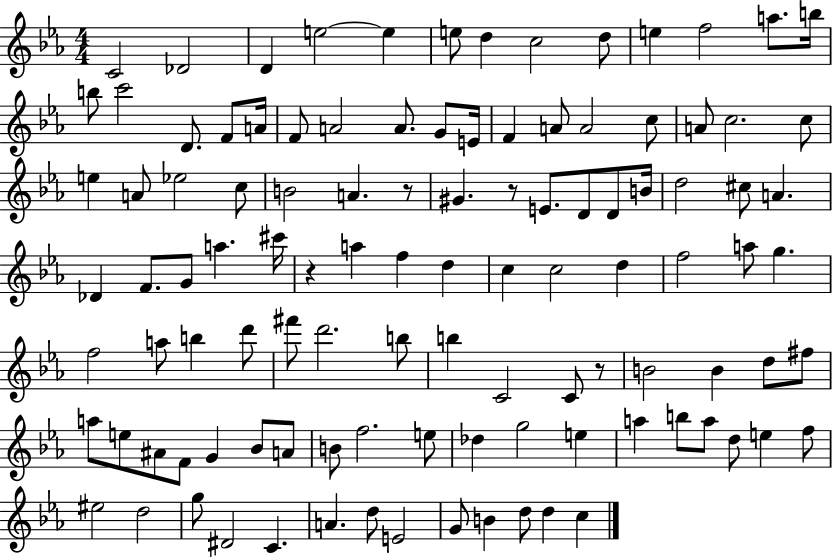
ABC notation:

X:1
T:
M:4/4
L:1/8
K:Eb
C4 _D4 | D2 =e4- =e2 | =e d2 c4 d | =e2 f4 =a3/2 =b/2 |
=b c'4 D3/2 F =A/2 | F =A4 =A3/2 G =E/2 | F2 =A =A4 c | =A c6 c |
=e2 =A _e4 c | =B4 =A3 z | ^G3 z =E3/2 D D =B/2 | d4 ^c =A3 |
_D2 F3/2 G =a3 ^c'/2 | z2 =a2 f2 d2 | c2 c4 d2 | f4 =a g3 |
f4 =a =b2 d' | ^f' d'6 =b | =b2 C4 C z | =B4 =B2 d ^f |
=a =e ^A F G2 B =A | =B f6 =e | _d2 g4 =e2 | =a2 =b =a d =e2 f |
^e4 d4 | g ^D4 C3 | =A3 d =E4 | G =B2 d d2 c2 |]